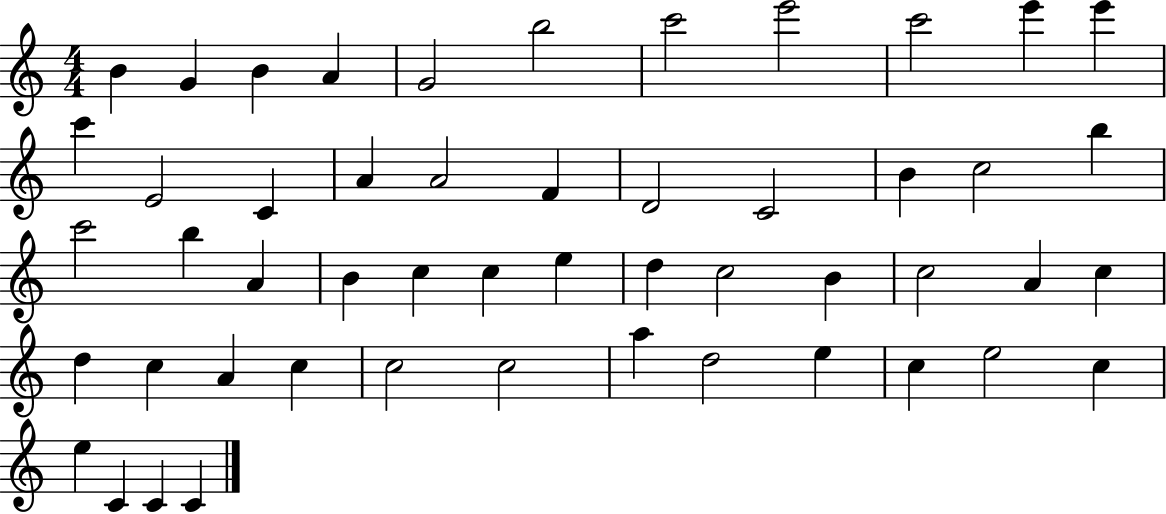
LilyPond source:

{
  \clef treble
  \numericTimeSignature
  \time 4/4
  \key c \major
  b'4 g'4 b'4 a'4 | g'2 b''2 | c'''2 e'''2 | c'''2 e'''4 e'''4 | \break c'''4 e'2 c'4 | a'4 a'2 f'4 | d'2 c'2 | b'4 c''2 b''4 | \break c'''2 b''4 a'4 | b'4 c''4 c''4 e''4 | d''4 c''2 b'4 | c''2 a'4 c''4 | \break d''4 c''4 a'4 c''4 | c''2 c''2 | a''4 d''2 e''4 | c''4 e''2 c''4 | \break e''4 c'4 c'4 c'4 | \bar "|."
}